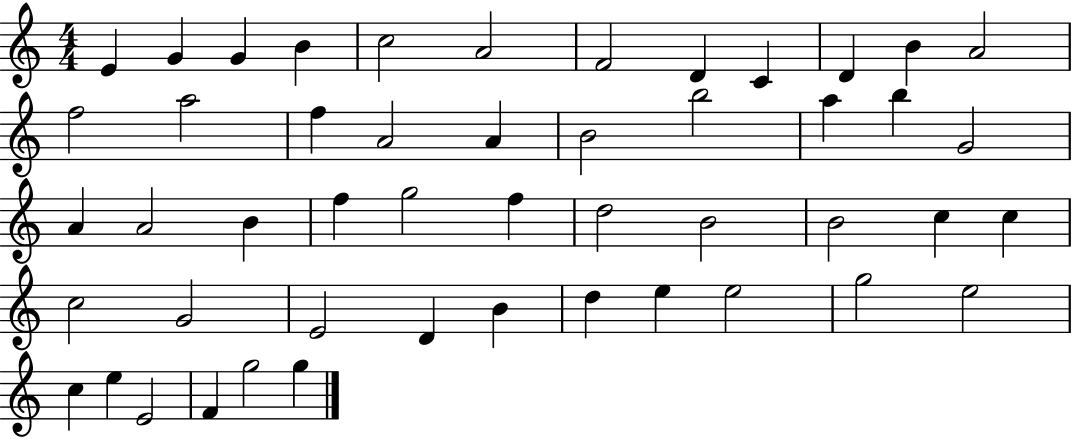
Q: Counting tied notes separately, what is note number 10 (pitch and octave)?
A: D4